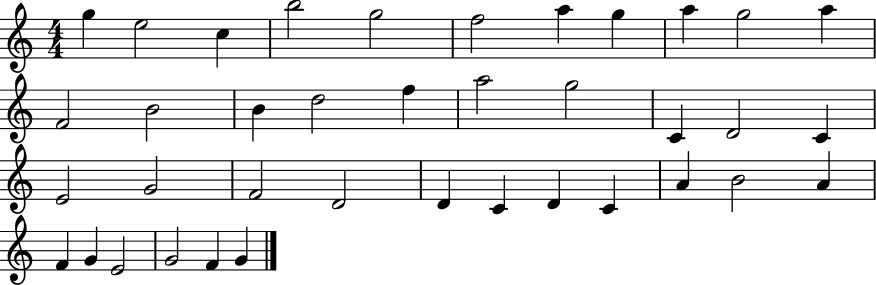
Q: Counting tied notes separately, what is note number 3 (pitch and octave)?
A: C5